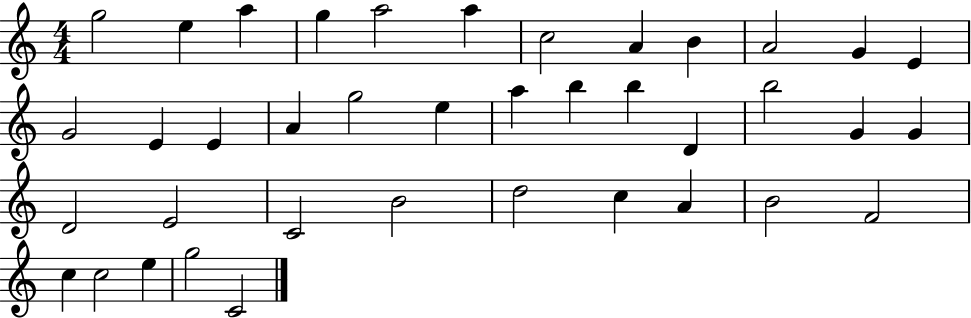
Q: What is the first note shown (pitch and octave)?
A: G5